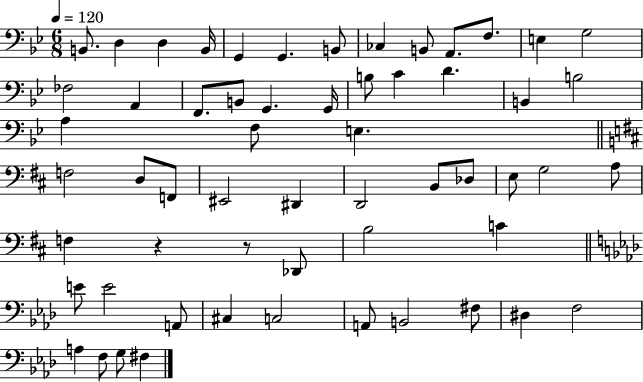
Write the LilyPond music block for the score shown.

{
  \clef bass
  \numericTimeSignature
  \time 6/8
  \key bes \major
  \tempo 4 = 120
  b,8. d4 d4 b,16 | g,4 g,4. b,8 | ces4 b,8 a,8. f8. | e4 g2 | \break fes2 a,4 | f,8. b,8 g,4. g,16 | b8 c'4 d'4. | b,4 b2 | \break a4 f8 e4. | \bar "||" \break \key d \major f2 d8 f,8 | eis,2 dis,4 | d,2 b,8 des8 | e8 g2 a8 | \break f4 r4 r8 des,8 | b2 c'4 | \bar "||" \break \key aes \major e'8 e'2 a,8 | cis4 c2 | a,8 b,2 fis8 | dis4 f2 | \break a4 f8 g8 fis4 | \bar "|."
}